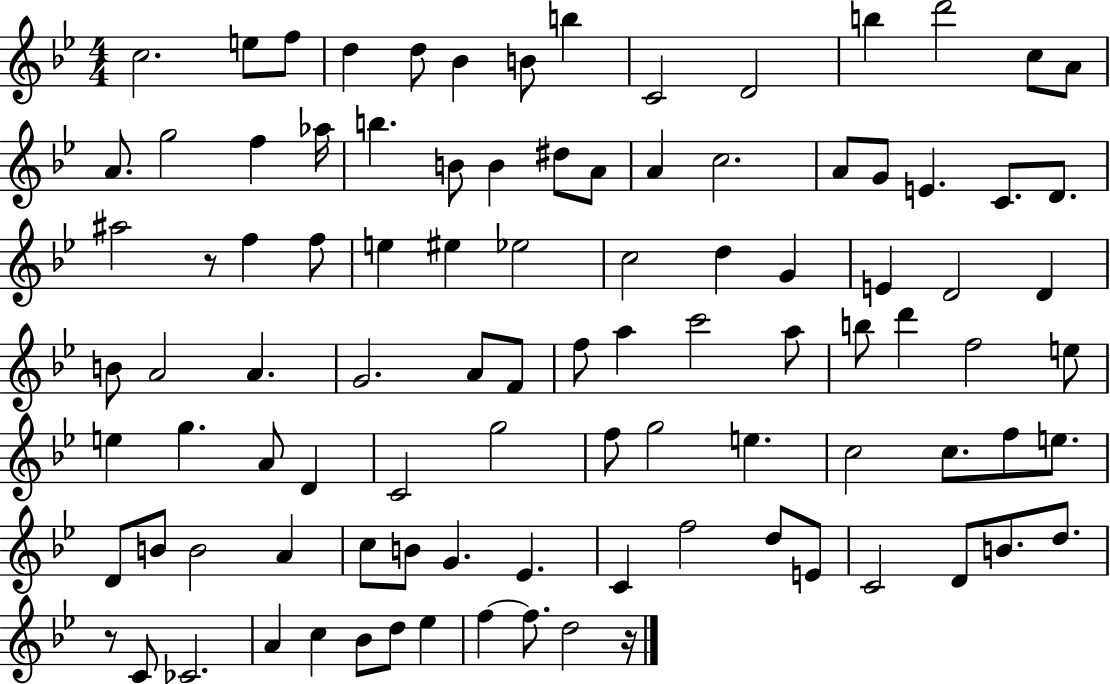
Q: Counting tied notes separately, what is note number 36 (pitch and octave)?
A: Eb5